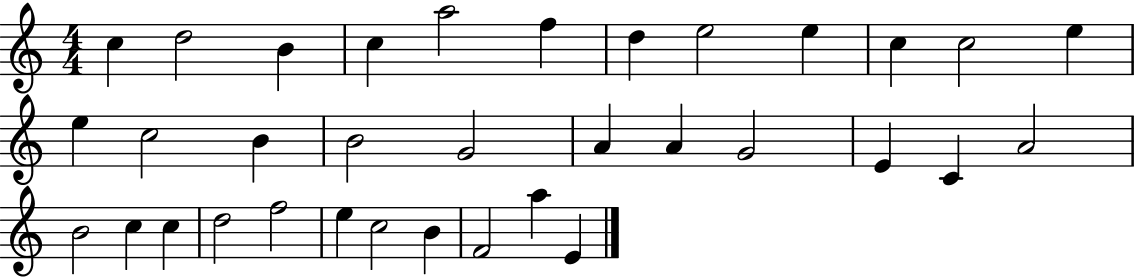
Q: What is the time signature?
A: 4/4